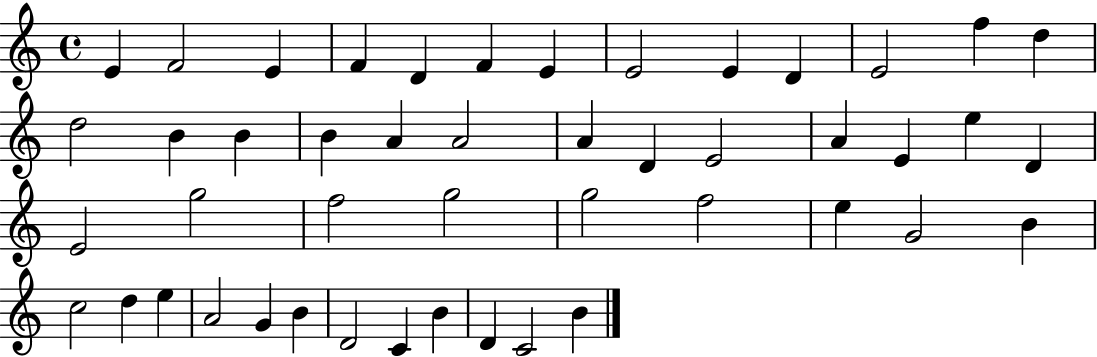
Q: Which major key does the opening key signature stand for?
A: C major